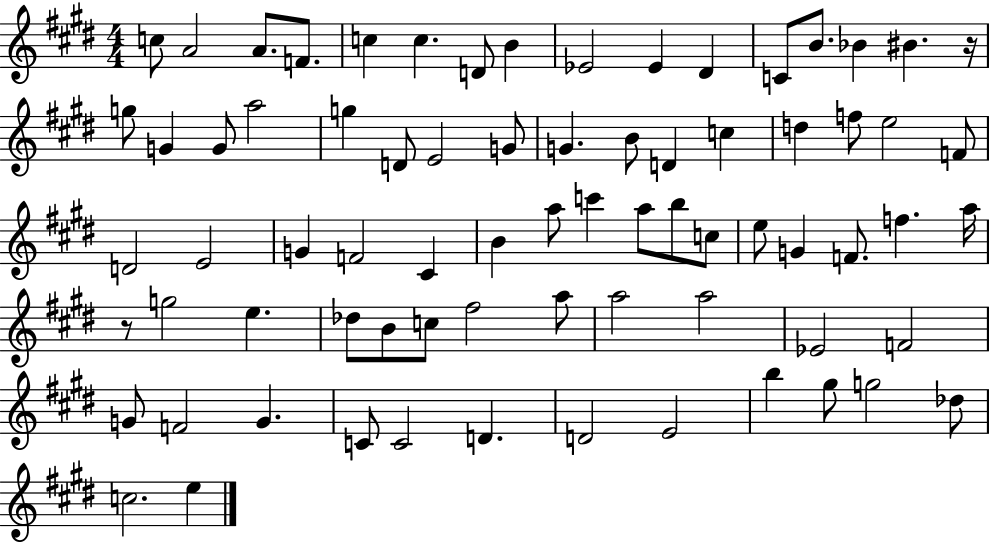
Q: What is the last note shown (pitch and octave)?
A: E5